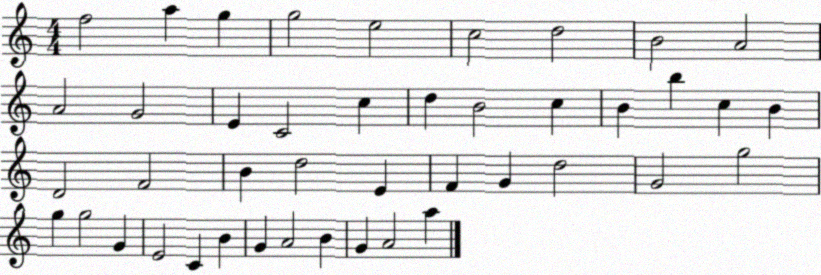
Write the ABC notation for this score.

X:1
T:
M:4/4
L:1/8
K:C
f4 a2 g2 | g4 e4 | c4 d4 | B4 A4 |
A4 G4 | E2 C4 c2 | d2 B4 c2 | B2 b2 c2 B2 |
D4 F4 | B2 d4 E2 | F2 G2 d4 | G4 g4 |
g2 g4 G2 | E4 C2 B2 | G2 A4 B2 | G2 A4 a2 |]